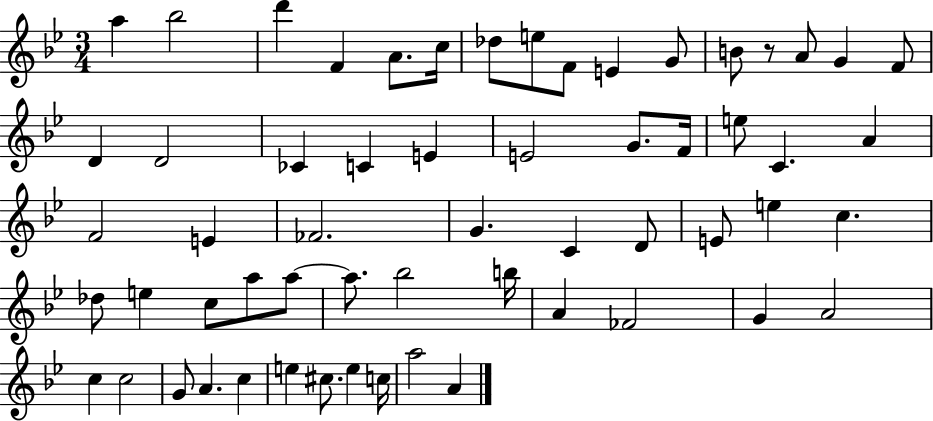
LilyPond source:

{
  \clef treble
  \numericTimeSignature
  \time 3/4
  \key bes \major
  a''4 bes''2 | d'''4 f'4 a'8. c''16 | des''8 e''8 f'8 e'4 g'8 | b'8 r8 a'8 g'4 f'8 | \break d'4 d'2 | ces'4 c'4 e'4 | e'2 g'8. f'16 | e''8 c'4. a'4 | \break f'2 e'4 | fes'2. | g'4. c'4 d'8 | e'8 e''4 c''4. | \break des''8 e''4 c''8 a''8 a''8~ | a''8. bes''2 b''16 | a'4 fes'2 | g'4 a'2 | \break c''4 c''2 | g'8 a'4. c''4 | e''4 cis''8. e''4 c''16 | a''2 a'4 | \break \bar "|."
}